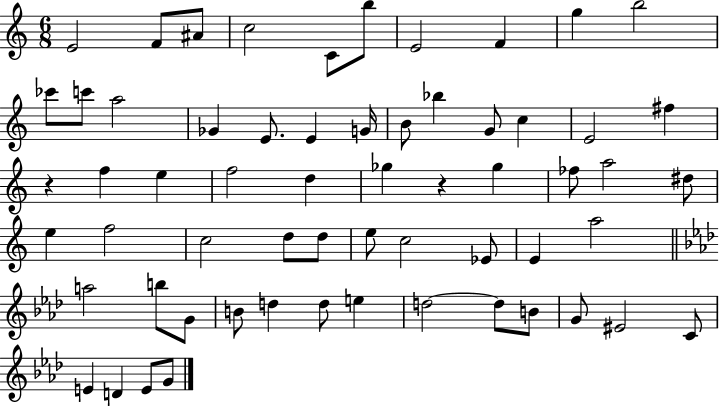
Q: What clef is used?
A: treble